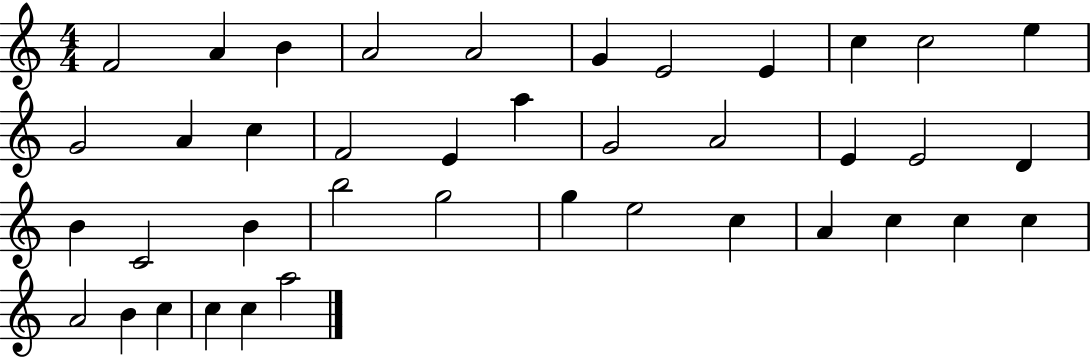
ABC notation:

X:1
T:
M:4/4
L:1/8
K:C
F4 A2 B2 | A4 A4 | G2 E4 E2 | c2 c4 e2 |
G4 A2 c2 | F4 E2 a2 | G4 A4 | E2 E4 D2 |
B2 C4 B2 | b4 g4 | g2 e4 c2 | A2 c2 c2 c2 |
A4 B2 c2 | c2 c2 a4 |]